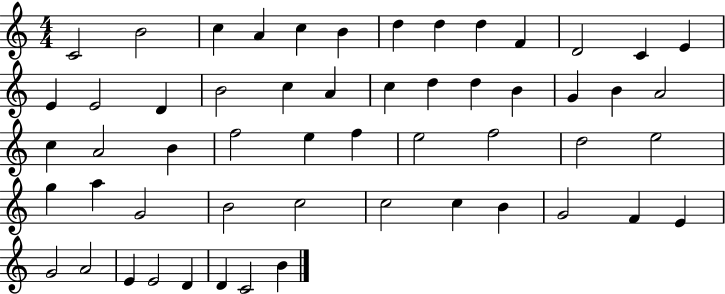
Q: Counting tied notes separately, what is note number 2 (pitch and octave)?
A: B4